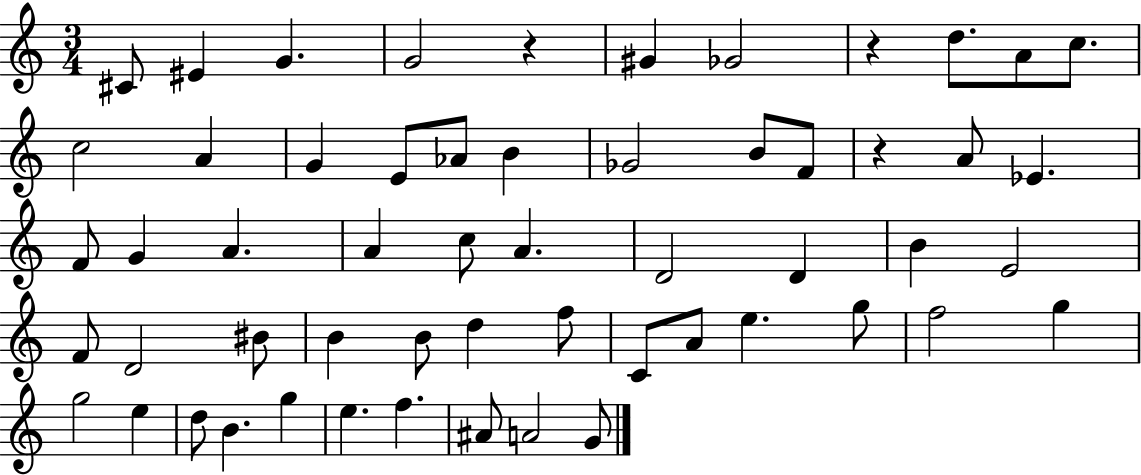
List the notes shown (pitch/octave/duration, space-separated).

C#4/e E#4/q G4/q. G4/h R/q G#4/q Gb4/h R/q D5/e. A4/e C5/e. C5/h A4/q G4/q E4/e Ab4/e B4/q Gb4/h B4/e F4/e R/q A4/e Eb4/q. F4/e G4/q A4/q. A4/q C5/e A4/q. D4/h D4/q B4/q E4/h F4/e D4/h B#4/e B4/q B4/e D5/q F5/e C4/e A4/e E5/q. G5/e F5/h G5/q G5/h E5/q D5/e B4/q. G5/q E5/q. F5/q. A#4/e A4/h G4/e